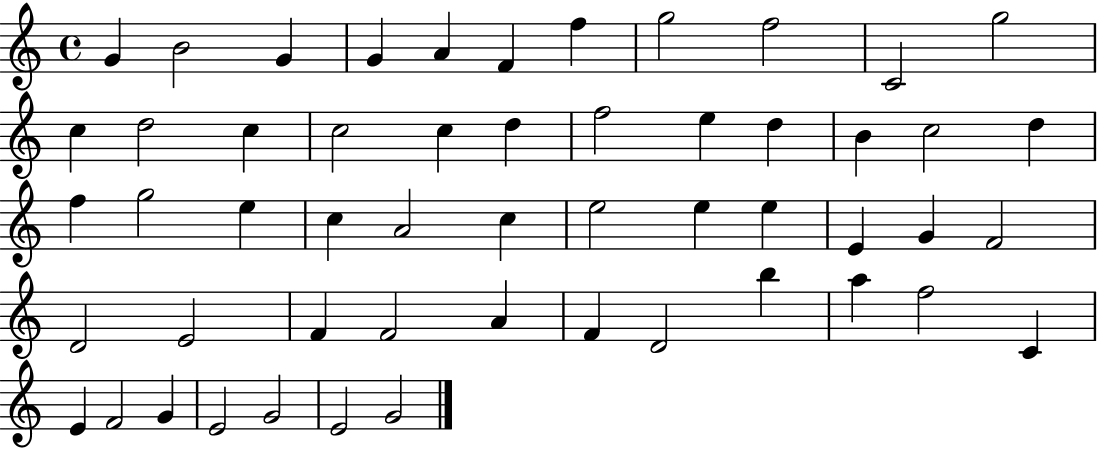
G4/q B4/h G4/q G4/q A4/q F4/q F5/q G5/h F5/h C4/h G5/h C5/q D5/h C5/q C5/h C5/q D5/q F5/h E5/q D5/q B4/q C5/h D5/q F5/q G5/h E5/q C5/q A4/h C5/q E5/h E5/q E5/q E4/q G4/q F4/h D4/h E4/h F4/q F4/h A4/q F4/q D4/h B5/q A5/q F5/h C4/q E4/q F4/h G4/q E4/h G4/h E4/h G4/h